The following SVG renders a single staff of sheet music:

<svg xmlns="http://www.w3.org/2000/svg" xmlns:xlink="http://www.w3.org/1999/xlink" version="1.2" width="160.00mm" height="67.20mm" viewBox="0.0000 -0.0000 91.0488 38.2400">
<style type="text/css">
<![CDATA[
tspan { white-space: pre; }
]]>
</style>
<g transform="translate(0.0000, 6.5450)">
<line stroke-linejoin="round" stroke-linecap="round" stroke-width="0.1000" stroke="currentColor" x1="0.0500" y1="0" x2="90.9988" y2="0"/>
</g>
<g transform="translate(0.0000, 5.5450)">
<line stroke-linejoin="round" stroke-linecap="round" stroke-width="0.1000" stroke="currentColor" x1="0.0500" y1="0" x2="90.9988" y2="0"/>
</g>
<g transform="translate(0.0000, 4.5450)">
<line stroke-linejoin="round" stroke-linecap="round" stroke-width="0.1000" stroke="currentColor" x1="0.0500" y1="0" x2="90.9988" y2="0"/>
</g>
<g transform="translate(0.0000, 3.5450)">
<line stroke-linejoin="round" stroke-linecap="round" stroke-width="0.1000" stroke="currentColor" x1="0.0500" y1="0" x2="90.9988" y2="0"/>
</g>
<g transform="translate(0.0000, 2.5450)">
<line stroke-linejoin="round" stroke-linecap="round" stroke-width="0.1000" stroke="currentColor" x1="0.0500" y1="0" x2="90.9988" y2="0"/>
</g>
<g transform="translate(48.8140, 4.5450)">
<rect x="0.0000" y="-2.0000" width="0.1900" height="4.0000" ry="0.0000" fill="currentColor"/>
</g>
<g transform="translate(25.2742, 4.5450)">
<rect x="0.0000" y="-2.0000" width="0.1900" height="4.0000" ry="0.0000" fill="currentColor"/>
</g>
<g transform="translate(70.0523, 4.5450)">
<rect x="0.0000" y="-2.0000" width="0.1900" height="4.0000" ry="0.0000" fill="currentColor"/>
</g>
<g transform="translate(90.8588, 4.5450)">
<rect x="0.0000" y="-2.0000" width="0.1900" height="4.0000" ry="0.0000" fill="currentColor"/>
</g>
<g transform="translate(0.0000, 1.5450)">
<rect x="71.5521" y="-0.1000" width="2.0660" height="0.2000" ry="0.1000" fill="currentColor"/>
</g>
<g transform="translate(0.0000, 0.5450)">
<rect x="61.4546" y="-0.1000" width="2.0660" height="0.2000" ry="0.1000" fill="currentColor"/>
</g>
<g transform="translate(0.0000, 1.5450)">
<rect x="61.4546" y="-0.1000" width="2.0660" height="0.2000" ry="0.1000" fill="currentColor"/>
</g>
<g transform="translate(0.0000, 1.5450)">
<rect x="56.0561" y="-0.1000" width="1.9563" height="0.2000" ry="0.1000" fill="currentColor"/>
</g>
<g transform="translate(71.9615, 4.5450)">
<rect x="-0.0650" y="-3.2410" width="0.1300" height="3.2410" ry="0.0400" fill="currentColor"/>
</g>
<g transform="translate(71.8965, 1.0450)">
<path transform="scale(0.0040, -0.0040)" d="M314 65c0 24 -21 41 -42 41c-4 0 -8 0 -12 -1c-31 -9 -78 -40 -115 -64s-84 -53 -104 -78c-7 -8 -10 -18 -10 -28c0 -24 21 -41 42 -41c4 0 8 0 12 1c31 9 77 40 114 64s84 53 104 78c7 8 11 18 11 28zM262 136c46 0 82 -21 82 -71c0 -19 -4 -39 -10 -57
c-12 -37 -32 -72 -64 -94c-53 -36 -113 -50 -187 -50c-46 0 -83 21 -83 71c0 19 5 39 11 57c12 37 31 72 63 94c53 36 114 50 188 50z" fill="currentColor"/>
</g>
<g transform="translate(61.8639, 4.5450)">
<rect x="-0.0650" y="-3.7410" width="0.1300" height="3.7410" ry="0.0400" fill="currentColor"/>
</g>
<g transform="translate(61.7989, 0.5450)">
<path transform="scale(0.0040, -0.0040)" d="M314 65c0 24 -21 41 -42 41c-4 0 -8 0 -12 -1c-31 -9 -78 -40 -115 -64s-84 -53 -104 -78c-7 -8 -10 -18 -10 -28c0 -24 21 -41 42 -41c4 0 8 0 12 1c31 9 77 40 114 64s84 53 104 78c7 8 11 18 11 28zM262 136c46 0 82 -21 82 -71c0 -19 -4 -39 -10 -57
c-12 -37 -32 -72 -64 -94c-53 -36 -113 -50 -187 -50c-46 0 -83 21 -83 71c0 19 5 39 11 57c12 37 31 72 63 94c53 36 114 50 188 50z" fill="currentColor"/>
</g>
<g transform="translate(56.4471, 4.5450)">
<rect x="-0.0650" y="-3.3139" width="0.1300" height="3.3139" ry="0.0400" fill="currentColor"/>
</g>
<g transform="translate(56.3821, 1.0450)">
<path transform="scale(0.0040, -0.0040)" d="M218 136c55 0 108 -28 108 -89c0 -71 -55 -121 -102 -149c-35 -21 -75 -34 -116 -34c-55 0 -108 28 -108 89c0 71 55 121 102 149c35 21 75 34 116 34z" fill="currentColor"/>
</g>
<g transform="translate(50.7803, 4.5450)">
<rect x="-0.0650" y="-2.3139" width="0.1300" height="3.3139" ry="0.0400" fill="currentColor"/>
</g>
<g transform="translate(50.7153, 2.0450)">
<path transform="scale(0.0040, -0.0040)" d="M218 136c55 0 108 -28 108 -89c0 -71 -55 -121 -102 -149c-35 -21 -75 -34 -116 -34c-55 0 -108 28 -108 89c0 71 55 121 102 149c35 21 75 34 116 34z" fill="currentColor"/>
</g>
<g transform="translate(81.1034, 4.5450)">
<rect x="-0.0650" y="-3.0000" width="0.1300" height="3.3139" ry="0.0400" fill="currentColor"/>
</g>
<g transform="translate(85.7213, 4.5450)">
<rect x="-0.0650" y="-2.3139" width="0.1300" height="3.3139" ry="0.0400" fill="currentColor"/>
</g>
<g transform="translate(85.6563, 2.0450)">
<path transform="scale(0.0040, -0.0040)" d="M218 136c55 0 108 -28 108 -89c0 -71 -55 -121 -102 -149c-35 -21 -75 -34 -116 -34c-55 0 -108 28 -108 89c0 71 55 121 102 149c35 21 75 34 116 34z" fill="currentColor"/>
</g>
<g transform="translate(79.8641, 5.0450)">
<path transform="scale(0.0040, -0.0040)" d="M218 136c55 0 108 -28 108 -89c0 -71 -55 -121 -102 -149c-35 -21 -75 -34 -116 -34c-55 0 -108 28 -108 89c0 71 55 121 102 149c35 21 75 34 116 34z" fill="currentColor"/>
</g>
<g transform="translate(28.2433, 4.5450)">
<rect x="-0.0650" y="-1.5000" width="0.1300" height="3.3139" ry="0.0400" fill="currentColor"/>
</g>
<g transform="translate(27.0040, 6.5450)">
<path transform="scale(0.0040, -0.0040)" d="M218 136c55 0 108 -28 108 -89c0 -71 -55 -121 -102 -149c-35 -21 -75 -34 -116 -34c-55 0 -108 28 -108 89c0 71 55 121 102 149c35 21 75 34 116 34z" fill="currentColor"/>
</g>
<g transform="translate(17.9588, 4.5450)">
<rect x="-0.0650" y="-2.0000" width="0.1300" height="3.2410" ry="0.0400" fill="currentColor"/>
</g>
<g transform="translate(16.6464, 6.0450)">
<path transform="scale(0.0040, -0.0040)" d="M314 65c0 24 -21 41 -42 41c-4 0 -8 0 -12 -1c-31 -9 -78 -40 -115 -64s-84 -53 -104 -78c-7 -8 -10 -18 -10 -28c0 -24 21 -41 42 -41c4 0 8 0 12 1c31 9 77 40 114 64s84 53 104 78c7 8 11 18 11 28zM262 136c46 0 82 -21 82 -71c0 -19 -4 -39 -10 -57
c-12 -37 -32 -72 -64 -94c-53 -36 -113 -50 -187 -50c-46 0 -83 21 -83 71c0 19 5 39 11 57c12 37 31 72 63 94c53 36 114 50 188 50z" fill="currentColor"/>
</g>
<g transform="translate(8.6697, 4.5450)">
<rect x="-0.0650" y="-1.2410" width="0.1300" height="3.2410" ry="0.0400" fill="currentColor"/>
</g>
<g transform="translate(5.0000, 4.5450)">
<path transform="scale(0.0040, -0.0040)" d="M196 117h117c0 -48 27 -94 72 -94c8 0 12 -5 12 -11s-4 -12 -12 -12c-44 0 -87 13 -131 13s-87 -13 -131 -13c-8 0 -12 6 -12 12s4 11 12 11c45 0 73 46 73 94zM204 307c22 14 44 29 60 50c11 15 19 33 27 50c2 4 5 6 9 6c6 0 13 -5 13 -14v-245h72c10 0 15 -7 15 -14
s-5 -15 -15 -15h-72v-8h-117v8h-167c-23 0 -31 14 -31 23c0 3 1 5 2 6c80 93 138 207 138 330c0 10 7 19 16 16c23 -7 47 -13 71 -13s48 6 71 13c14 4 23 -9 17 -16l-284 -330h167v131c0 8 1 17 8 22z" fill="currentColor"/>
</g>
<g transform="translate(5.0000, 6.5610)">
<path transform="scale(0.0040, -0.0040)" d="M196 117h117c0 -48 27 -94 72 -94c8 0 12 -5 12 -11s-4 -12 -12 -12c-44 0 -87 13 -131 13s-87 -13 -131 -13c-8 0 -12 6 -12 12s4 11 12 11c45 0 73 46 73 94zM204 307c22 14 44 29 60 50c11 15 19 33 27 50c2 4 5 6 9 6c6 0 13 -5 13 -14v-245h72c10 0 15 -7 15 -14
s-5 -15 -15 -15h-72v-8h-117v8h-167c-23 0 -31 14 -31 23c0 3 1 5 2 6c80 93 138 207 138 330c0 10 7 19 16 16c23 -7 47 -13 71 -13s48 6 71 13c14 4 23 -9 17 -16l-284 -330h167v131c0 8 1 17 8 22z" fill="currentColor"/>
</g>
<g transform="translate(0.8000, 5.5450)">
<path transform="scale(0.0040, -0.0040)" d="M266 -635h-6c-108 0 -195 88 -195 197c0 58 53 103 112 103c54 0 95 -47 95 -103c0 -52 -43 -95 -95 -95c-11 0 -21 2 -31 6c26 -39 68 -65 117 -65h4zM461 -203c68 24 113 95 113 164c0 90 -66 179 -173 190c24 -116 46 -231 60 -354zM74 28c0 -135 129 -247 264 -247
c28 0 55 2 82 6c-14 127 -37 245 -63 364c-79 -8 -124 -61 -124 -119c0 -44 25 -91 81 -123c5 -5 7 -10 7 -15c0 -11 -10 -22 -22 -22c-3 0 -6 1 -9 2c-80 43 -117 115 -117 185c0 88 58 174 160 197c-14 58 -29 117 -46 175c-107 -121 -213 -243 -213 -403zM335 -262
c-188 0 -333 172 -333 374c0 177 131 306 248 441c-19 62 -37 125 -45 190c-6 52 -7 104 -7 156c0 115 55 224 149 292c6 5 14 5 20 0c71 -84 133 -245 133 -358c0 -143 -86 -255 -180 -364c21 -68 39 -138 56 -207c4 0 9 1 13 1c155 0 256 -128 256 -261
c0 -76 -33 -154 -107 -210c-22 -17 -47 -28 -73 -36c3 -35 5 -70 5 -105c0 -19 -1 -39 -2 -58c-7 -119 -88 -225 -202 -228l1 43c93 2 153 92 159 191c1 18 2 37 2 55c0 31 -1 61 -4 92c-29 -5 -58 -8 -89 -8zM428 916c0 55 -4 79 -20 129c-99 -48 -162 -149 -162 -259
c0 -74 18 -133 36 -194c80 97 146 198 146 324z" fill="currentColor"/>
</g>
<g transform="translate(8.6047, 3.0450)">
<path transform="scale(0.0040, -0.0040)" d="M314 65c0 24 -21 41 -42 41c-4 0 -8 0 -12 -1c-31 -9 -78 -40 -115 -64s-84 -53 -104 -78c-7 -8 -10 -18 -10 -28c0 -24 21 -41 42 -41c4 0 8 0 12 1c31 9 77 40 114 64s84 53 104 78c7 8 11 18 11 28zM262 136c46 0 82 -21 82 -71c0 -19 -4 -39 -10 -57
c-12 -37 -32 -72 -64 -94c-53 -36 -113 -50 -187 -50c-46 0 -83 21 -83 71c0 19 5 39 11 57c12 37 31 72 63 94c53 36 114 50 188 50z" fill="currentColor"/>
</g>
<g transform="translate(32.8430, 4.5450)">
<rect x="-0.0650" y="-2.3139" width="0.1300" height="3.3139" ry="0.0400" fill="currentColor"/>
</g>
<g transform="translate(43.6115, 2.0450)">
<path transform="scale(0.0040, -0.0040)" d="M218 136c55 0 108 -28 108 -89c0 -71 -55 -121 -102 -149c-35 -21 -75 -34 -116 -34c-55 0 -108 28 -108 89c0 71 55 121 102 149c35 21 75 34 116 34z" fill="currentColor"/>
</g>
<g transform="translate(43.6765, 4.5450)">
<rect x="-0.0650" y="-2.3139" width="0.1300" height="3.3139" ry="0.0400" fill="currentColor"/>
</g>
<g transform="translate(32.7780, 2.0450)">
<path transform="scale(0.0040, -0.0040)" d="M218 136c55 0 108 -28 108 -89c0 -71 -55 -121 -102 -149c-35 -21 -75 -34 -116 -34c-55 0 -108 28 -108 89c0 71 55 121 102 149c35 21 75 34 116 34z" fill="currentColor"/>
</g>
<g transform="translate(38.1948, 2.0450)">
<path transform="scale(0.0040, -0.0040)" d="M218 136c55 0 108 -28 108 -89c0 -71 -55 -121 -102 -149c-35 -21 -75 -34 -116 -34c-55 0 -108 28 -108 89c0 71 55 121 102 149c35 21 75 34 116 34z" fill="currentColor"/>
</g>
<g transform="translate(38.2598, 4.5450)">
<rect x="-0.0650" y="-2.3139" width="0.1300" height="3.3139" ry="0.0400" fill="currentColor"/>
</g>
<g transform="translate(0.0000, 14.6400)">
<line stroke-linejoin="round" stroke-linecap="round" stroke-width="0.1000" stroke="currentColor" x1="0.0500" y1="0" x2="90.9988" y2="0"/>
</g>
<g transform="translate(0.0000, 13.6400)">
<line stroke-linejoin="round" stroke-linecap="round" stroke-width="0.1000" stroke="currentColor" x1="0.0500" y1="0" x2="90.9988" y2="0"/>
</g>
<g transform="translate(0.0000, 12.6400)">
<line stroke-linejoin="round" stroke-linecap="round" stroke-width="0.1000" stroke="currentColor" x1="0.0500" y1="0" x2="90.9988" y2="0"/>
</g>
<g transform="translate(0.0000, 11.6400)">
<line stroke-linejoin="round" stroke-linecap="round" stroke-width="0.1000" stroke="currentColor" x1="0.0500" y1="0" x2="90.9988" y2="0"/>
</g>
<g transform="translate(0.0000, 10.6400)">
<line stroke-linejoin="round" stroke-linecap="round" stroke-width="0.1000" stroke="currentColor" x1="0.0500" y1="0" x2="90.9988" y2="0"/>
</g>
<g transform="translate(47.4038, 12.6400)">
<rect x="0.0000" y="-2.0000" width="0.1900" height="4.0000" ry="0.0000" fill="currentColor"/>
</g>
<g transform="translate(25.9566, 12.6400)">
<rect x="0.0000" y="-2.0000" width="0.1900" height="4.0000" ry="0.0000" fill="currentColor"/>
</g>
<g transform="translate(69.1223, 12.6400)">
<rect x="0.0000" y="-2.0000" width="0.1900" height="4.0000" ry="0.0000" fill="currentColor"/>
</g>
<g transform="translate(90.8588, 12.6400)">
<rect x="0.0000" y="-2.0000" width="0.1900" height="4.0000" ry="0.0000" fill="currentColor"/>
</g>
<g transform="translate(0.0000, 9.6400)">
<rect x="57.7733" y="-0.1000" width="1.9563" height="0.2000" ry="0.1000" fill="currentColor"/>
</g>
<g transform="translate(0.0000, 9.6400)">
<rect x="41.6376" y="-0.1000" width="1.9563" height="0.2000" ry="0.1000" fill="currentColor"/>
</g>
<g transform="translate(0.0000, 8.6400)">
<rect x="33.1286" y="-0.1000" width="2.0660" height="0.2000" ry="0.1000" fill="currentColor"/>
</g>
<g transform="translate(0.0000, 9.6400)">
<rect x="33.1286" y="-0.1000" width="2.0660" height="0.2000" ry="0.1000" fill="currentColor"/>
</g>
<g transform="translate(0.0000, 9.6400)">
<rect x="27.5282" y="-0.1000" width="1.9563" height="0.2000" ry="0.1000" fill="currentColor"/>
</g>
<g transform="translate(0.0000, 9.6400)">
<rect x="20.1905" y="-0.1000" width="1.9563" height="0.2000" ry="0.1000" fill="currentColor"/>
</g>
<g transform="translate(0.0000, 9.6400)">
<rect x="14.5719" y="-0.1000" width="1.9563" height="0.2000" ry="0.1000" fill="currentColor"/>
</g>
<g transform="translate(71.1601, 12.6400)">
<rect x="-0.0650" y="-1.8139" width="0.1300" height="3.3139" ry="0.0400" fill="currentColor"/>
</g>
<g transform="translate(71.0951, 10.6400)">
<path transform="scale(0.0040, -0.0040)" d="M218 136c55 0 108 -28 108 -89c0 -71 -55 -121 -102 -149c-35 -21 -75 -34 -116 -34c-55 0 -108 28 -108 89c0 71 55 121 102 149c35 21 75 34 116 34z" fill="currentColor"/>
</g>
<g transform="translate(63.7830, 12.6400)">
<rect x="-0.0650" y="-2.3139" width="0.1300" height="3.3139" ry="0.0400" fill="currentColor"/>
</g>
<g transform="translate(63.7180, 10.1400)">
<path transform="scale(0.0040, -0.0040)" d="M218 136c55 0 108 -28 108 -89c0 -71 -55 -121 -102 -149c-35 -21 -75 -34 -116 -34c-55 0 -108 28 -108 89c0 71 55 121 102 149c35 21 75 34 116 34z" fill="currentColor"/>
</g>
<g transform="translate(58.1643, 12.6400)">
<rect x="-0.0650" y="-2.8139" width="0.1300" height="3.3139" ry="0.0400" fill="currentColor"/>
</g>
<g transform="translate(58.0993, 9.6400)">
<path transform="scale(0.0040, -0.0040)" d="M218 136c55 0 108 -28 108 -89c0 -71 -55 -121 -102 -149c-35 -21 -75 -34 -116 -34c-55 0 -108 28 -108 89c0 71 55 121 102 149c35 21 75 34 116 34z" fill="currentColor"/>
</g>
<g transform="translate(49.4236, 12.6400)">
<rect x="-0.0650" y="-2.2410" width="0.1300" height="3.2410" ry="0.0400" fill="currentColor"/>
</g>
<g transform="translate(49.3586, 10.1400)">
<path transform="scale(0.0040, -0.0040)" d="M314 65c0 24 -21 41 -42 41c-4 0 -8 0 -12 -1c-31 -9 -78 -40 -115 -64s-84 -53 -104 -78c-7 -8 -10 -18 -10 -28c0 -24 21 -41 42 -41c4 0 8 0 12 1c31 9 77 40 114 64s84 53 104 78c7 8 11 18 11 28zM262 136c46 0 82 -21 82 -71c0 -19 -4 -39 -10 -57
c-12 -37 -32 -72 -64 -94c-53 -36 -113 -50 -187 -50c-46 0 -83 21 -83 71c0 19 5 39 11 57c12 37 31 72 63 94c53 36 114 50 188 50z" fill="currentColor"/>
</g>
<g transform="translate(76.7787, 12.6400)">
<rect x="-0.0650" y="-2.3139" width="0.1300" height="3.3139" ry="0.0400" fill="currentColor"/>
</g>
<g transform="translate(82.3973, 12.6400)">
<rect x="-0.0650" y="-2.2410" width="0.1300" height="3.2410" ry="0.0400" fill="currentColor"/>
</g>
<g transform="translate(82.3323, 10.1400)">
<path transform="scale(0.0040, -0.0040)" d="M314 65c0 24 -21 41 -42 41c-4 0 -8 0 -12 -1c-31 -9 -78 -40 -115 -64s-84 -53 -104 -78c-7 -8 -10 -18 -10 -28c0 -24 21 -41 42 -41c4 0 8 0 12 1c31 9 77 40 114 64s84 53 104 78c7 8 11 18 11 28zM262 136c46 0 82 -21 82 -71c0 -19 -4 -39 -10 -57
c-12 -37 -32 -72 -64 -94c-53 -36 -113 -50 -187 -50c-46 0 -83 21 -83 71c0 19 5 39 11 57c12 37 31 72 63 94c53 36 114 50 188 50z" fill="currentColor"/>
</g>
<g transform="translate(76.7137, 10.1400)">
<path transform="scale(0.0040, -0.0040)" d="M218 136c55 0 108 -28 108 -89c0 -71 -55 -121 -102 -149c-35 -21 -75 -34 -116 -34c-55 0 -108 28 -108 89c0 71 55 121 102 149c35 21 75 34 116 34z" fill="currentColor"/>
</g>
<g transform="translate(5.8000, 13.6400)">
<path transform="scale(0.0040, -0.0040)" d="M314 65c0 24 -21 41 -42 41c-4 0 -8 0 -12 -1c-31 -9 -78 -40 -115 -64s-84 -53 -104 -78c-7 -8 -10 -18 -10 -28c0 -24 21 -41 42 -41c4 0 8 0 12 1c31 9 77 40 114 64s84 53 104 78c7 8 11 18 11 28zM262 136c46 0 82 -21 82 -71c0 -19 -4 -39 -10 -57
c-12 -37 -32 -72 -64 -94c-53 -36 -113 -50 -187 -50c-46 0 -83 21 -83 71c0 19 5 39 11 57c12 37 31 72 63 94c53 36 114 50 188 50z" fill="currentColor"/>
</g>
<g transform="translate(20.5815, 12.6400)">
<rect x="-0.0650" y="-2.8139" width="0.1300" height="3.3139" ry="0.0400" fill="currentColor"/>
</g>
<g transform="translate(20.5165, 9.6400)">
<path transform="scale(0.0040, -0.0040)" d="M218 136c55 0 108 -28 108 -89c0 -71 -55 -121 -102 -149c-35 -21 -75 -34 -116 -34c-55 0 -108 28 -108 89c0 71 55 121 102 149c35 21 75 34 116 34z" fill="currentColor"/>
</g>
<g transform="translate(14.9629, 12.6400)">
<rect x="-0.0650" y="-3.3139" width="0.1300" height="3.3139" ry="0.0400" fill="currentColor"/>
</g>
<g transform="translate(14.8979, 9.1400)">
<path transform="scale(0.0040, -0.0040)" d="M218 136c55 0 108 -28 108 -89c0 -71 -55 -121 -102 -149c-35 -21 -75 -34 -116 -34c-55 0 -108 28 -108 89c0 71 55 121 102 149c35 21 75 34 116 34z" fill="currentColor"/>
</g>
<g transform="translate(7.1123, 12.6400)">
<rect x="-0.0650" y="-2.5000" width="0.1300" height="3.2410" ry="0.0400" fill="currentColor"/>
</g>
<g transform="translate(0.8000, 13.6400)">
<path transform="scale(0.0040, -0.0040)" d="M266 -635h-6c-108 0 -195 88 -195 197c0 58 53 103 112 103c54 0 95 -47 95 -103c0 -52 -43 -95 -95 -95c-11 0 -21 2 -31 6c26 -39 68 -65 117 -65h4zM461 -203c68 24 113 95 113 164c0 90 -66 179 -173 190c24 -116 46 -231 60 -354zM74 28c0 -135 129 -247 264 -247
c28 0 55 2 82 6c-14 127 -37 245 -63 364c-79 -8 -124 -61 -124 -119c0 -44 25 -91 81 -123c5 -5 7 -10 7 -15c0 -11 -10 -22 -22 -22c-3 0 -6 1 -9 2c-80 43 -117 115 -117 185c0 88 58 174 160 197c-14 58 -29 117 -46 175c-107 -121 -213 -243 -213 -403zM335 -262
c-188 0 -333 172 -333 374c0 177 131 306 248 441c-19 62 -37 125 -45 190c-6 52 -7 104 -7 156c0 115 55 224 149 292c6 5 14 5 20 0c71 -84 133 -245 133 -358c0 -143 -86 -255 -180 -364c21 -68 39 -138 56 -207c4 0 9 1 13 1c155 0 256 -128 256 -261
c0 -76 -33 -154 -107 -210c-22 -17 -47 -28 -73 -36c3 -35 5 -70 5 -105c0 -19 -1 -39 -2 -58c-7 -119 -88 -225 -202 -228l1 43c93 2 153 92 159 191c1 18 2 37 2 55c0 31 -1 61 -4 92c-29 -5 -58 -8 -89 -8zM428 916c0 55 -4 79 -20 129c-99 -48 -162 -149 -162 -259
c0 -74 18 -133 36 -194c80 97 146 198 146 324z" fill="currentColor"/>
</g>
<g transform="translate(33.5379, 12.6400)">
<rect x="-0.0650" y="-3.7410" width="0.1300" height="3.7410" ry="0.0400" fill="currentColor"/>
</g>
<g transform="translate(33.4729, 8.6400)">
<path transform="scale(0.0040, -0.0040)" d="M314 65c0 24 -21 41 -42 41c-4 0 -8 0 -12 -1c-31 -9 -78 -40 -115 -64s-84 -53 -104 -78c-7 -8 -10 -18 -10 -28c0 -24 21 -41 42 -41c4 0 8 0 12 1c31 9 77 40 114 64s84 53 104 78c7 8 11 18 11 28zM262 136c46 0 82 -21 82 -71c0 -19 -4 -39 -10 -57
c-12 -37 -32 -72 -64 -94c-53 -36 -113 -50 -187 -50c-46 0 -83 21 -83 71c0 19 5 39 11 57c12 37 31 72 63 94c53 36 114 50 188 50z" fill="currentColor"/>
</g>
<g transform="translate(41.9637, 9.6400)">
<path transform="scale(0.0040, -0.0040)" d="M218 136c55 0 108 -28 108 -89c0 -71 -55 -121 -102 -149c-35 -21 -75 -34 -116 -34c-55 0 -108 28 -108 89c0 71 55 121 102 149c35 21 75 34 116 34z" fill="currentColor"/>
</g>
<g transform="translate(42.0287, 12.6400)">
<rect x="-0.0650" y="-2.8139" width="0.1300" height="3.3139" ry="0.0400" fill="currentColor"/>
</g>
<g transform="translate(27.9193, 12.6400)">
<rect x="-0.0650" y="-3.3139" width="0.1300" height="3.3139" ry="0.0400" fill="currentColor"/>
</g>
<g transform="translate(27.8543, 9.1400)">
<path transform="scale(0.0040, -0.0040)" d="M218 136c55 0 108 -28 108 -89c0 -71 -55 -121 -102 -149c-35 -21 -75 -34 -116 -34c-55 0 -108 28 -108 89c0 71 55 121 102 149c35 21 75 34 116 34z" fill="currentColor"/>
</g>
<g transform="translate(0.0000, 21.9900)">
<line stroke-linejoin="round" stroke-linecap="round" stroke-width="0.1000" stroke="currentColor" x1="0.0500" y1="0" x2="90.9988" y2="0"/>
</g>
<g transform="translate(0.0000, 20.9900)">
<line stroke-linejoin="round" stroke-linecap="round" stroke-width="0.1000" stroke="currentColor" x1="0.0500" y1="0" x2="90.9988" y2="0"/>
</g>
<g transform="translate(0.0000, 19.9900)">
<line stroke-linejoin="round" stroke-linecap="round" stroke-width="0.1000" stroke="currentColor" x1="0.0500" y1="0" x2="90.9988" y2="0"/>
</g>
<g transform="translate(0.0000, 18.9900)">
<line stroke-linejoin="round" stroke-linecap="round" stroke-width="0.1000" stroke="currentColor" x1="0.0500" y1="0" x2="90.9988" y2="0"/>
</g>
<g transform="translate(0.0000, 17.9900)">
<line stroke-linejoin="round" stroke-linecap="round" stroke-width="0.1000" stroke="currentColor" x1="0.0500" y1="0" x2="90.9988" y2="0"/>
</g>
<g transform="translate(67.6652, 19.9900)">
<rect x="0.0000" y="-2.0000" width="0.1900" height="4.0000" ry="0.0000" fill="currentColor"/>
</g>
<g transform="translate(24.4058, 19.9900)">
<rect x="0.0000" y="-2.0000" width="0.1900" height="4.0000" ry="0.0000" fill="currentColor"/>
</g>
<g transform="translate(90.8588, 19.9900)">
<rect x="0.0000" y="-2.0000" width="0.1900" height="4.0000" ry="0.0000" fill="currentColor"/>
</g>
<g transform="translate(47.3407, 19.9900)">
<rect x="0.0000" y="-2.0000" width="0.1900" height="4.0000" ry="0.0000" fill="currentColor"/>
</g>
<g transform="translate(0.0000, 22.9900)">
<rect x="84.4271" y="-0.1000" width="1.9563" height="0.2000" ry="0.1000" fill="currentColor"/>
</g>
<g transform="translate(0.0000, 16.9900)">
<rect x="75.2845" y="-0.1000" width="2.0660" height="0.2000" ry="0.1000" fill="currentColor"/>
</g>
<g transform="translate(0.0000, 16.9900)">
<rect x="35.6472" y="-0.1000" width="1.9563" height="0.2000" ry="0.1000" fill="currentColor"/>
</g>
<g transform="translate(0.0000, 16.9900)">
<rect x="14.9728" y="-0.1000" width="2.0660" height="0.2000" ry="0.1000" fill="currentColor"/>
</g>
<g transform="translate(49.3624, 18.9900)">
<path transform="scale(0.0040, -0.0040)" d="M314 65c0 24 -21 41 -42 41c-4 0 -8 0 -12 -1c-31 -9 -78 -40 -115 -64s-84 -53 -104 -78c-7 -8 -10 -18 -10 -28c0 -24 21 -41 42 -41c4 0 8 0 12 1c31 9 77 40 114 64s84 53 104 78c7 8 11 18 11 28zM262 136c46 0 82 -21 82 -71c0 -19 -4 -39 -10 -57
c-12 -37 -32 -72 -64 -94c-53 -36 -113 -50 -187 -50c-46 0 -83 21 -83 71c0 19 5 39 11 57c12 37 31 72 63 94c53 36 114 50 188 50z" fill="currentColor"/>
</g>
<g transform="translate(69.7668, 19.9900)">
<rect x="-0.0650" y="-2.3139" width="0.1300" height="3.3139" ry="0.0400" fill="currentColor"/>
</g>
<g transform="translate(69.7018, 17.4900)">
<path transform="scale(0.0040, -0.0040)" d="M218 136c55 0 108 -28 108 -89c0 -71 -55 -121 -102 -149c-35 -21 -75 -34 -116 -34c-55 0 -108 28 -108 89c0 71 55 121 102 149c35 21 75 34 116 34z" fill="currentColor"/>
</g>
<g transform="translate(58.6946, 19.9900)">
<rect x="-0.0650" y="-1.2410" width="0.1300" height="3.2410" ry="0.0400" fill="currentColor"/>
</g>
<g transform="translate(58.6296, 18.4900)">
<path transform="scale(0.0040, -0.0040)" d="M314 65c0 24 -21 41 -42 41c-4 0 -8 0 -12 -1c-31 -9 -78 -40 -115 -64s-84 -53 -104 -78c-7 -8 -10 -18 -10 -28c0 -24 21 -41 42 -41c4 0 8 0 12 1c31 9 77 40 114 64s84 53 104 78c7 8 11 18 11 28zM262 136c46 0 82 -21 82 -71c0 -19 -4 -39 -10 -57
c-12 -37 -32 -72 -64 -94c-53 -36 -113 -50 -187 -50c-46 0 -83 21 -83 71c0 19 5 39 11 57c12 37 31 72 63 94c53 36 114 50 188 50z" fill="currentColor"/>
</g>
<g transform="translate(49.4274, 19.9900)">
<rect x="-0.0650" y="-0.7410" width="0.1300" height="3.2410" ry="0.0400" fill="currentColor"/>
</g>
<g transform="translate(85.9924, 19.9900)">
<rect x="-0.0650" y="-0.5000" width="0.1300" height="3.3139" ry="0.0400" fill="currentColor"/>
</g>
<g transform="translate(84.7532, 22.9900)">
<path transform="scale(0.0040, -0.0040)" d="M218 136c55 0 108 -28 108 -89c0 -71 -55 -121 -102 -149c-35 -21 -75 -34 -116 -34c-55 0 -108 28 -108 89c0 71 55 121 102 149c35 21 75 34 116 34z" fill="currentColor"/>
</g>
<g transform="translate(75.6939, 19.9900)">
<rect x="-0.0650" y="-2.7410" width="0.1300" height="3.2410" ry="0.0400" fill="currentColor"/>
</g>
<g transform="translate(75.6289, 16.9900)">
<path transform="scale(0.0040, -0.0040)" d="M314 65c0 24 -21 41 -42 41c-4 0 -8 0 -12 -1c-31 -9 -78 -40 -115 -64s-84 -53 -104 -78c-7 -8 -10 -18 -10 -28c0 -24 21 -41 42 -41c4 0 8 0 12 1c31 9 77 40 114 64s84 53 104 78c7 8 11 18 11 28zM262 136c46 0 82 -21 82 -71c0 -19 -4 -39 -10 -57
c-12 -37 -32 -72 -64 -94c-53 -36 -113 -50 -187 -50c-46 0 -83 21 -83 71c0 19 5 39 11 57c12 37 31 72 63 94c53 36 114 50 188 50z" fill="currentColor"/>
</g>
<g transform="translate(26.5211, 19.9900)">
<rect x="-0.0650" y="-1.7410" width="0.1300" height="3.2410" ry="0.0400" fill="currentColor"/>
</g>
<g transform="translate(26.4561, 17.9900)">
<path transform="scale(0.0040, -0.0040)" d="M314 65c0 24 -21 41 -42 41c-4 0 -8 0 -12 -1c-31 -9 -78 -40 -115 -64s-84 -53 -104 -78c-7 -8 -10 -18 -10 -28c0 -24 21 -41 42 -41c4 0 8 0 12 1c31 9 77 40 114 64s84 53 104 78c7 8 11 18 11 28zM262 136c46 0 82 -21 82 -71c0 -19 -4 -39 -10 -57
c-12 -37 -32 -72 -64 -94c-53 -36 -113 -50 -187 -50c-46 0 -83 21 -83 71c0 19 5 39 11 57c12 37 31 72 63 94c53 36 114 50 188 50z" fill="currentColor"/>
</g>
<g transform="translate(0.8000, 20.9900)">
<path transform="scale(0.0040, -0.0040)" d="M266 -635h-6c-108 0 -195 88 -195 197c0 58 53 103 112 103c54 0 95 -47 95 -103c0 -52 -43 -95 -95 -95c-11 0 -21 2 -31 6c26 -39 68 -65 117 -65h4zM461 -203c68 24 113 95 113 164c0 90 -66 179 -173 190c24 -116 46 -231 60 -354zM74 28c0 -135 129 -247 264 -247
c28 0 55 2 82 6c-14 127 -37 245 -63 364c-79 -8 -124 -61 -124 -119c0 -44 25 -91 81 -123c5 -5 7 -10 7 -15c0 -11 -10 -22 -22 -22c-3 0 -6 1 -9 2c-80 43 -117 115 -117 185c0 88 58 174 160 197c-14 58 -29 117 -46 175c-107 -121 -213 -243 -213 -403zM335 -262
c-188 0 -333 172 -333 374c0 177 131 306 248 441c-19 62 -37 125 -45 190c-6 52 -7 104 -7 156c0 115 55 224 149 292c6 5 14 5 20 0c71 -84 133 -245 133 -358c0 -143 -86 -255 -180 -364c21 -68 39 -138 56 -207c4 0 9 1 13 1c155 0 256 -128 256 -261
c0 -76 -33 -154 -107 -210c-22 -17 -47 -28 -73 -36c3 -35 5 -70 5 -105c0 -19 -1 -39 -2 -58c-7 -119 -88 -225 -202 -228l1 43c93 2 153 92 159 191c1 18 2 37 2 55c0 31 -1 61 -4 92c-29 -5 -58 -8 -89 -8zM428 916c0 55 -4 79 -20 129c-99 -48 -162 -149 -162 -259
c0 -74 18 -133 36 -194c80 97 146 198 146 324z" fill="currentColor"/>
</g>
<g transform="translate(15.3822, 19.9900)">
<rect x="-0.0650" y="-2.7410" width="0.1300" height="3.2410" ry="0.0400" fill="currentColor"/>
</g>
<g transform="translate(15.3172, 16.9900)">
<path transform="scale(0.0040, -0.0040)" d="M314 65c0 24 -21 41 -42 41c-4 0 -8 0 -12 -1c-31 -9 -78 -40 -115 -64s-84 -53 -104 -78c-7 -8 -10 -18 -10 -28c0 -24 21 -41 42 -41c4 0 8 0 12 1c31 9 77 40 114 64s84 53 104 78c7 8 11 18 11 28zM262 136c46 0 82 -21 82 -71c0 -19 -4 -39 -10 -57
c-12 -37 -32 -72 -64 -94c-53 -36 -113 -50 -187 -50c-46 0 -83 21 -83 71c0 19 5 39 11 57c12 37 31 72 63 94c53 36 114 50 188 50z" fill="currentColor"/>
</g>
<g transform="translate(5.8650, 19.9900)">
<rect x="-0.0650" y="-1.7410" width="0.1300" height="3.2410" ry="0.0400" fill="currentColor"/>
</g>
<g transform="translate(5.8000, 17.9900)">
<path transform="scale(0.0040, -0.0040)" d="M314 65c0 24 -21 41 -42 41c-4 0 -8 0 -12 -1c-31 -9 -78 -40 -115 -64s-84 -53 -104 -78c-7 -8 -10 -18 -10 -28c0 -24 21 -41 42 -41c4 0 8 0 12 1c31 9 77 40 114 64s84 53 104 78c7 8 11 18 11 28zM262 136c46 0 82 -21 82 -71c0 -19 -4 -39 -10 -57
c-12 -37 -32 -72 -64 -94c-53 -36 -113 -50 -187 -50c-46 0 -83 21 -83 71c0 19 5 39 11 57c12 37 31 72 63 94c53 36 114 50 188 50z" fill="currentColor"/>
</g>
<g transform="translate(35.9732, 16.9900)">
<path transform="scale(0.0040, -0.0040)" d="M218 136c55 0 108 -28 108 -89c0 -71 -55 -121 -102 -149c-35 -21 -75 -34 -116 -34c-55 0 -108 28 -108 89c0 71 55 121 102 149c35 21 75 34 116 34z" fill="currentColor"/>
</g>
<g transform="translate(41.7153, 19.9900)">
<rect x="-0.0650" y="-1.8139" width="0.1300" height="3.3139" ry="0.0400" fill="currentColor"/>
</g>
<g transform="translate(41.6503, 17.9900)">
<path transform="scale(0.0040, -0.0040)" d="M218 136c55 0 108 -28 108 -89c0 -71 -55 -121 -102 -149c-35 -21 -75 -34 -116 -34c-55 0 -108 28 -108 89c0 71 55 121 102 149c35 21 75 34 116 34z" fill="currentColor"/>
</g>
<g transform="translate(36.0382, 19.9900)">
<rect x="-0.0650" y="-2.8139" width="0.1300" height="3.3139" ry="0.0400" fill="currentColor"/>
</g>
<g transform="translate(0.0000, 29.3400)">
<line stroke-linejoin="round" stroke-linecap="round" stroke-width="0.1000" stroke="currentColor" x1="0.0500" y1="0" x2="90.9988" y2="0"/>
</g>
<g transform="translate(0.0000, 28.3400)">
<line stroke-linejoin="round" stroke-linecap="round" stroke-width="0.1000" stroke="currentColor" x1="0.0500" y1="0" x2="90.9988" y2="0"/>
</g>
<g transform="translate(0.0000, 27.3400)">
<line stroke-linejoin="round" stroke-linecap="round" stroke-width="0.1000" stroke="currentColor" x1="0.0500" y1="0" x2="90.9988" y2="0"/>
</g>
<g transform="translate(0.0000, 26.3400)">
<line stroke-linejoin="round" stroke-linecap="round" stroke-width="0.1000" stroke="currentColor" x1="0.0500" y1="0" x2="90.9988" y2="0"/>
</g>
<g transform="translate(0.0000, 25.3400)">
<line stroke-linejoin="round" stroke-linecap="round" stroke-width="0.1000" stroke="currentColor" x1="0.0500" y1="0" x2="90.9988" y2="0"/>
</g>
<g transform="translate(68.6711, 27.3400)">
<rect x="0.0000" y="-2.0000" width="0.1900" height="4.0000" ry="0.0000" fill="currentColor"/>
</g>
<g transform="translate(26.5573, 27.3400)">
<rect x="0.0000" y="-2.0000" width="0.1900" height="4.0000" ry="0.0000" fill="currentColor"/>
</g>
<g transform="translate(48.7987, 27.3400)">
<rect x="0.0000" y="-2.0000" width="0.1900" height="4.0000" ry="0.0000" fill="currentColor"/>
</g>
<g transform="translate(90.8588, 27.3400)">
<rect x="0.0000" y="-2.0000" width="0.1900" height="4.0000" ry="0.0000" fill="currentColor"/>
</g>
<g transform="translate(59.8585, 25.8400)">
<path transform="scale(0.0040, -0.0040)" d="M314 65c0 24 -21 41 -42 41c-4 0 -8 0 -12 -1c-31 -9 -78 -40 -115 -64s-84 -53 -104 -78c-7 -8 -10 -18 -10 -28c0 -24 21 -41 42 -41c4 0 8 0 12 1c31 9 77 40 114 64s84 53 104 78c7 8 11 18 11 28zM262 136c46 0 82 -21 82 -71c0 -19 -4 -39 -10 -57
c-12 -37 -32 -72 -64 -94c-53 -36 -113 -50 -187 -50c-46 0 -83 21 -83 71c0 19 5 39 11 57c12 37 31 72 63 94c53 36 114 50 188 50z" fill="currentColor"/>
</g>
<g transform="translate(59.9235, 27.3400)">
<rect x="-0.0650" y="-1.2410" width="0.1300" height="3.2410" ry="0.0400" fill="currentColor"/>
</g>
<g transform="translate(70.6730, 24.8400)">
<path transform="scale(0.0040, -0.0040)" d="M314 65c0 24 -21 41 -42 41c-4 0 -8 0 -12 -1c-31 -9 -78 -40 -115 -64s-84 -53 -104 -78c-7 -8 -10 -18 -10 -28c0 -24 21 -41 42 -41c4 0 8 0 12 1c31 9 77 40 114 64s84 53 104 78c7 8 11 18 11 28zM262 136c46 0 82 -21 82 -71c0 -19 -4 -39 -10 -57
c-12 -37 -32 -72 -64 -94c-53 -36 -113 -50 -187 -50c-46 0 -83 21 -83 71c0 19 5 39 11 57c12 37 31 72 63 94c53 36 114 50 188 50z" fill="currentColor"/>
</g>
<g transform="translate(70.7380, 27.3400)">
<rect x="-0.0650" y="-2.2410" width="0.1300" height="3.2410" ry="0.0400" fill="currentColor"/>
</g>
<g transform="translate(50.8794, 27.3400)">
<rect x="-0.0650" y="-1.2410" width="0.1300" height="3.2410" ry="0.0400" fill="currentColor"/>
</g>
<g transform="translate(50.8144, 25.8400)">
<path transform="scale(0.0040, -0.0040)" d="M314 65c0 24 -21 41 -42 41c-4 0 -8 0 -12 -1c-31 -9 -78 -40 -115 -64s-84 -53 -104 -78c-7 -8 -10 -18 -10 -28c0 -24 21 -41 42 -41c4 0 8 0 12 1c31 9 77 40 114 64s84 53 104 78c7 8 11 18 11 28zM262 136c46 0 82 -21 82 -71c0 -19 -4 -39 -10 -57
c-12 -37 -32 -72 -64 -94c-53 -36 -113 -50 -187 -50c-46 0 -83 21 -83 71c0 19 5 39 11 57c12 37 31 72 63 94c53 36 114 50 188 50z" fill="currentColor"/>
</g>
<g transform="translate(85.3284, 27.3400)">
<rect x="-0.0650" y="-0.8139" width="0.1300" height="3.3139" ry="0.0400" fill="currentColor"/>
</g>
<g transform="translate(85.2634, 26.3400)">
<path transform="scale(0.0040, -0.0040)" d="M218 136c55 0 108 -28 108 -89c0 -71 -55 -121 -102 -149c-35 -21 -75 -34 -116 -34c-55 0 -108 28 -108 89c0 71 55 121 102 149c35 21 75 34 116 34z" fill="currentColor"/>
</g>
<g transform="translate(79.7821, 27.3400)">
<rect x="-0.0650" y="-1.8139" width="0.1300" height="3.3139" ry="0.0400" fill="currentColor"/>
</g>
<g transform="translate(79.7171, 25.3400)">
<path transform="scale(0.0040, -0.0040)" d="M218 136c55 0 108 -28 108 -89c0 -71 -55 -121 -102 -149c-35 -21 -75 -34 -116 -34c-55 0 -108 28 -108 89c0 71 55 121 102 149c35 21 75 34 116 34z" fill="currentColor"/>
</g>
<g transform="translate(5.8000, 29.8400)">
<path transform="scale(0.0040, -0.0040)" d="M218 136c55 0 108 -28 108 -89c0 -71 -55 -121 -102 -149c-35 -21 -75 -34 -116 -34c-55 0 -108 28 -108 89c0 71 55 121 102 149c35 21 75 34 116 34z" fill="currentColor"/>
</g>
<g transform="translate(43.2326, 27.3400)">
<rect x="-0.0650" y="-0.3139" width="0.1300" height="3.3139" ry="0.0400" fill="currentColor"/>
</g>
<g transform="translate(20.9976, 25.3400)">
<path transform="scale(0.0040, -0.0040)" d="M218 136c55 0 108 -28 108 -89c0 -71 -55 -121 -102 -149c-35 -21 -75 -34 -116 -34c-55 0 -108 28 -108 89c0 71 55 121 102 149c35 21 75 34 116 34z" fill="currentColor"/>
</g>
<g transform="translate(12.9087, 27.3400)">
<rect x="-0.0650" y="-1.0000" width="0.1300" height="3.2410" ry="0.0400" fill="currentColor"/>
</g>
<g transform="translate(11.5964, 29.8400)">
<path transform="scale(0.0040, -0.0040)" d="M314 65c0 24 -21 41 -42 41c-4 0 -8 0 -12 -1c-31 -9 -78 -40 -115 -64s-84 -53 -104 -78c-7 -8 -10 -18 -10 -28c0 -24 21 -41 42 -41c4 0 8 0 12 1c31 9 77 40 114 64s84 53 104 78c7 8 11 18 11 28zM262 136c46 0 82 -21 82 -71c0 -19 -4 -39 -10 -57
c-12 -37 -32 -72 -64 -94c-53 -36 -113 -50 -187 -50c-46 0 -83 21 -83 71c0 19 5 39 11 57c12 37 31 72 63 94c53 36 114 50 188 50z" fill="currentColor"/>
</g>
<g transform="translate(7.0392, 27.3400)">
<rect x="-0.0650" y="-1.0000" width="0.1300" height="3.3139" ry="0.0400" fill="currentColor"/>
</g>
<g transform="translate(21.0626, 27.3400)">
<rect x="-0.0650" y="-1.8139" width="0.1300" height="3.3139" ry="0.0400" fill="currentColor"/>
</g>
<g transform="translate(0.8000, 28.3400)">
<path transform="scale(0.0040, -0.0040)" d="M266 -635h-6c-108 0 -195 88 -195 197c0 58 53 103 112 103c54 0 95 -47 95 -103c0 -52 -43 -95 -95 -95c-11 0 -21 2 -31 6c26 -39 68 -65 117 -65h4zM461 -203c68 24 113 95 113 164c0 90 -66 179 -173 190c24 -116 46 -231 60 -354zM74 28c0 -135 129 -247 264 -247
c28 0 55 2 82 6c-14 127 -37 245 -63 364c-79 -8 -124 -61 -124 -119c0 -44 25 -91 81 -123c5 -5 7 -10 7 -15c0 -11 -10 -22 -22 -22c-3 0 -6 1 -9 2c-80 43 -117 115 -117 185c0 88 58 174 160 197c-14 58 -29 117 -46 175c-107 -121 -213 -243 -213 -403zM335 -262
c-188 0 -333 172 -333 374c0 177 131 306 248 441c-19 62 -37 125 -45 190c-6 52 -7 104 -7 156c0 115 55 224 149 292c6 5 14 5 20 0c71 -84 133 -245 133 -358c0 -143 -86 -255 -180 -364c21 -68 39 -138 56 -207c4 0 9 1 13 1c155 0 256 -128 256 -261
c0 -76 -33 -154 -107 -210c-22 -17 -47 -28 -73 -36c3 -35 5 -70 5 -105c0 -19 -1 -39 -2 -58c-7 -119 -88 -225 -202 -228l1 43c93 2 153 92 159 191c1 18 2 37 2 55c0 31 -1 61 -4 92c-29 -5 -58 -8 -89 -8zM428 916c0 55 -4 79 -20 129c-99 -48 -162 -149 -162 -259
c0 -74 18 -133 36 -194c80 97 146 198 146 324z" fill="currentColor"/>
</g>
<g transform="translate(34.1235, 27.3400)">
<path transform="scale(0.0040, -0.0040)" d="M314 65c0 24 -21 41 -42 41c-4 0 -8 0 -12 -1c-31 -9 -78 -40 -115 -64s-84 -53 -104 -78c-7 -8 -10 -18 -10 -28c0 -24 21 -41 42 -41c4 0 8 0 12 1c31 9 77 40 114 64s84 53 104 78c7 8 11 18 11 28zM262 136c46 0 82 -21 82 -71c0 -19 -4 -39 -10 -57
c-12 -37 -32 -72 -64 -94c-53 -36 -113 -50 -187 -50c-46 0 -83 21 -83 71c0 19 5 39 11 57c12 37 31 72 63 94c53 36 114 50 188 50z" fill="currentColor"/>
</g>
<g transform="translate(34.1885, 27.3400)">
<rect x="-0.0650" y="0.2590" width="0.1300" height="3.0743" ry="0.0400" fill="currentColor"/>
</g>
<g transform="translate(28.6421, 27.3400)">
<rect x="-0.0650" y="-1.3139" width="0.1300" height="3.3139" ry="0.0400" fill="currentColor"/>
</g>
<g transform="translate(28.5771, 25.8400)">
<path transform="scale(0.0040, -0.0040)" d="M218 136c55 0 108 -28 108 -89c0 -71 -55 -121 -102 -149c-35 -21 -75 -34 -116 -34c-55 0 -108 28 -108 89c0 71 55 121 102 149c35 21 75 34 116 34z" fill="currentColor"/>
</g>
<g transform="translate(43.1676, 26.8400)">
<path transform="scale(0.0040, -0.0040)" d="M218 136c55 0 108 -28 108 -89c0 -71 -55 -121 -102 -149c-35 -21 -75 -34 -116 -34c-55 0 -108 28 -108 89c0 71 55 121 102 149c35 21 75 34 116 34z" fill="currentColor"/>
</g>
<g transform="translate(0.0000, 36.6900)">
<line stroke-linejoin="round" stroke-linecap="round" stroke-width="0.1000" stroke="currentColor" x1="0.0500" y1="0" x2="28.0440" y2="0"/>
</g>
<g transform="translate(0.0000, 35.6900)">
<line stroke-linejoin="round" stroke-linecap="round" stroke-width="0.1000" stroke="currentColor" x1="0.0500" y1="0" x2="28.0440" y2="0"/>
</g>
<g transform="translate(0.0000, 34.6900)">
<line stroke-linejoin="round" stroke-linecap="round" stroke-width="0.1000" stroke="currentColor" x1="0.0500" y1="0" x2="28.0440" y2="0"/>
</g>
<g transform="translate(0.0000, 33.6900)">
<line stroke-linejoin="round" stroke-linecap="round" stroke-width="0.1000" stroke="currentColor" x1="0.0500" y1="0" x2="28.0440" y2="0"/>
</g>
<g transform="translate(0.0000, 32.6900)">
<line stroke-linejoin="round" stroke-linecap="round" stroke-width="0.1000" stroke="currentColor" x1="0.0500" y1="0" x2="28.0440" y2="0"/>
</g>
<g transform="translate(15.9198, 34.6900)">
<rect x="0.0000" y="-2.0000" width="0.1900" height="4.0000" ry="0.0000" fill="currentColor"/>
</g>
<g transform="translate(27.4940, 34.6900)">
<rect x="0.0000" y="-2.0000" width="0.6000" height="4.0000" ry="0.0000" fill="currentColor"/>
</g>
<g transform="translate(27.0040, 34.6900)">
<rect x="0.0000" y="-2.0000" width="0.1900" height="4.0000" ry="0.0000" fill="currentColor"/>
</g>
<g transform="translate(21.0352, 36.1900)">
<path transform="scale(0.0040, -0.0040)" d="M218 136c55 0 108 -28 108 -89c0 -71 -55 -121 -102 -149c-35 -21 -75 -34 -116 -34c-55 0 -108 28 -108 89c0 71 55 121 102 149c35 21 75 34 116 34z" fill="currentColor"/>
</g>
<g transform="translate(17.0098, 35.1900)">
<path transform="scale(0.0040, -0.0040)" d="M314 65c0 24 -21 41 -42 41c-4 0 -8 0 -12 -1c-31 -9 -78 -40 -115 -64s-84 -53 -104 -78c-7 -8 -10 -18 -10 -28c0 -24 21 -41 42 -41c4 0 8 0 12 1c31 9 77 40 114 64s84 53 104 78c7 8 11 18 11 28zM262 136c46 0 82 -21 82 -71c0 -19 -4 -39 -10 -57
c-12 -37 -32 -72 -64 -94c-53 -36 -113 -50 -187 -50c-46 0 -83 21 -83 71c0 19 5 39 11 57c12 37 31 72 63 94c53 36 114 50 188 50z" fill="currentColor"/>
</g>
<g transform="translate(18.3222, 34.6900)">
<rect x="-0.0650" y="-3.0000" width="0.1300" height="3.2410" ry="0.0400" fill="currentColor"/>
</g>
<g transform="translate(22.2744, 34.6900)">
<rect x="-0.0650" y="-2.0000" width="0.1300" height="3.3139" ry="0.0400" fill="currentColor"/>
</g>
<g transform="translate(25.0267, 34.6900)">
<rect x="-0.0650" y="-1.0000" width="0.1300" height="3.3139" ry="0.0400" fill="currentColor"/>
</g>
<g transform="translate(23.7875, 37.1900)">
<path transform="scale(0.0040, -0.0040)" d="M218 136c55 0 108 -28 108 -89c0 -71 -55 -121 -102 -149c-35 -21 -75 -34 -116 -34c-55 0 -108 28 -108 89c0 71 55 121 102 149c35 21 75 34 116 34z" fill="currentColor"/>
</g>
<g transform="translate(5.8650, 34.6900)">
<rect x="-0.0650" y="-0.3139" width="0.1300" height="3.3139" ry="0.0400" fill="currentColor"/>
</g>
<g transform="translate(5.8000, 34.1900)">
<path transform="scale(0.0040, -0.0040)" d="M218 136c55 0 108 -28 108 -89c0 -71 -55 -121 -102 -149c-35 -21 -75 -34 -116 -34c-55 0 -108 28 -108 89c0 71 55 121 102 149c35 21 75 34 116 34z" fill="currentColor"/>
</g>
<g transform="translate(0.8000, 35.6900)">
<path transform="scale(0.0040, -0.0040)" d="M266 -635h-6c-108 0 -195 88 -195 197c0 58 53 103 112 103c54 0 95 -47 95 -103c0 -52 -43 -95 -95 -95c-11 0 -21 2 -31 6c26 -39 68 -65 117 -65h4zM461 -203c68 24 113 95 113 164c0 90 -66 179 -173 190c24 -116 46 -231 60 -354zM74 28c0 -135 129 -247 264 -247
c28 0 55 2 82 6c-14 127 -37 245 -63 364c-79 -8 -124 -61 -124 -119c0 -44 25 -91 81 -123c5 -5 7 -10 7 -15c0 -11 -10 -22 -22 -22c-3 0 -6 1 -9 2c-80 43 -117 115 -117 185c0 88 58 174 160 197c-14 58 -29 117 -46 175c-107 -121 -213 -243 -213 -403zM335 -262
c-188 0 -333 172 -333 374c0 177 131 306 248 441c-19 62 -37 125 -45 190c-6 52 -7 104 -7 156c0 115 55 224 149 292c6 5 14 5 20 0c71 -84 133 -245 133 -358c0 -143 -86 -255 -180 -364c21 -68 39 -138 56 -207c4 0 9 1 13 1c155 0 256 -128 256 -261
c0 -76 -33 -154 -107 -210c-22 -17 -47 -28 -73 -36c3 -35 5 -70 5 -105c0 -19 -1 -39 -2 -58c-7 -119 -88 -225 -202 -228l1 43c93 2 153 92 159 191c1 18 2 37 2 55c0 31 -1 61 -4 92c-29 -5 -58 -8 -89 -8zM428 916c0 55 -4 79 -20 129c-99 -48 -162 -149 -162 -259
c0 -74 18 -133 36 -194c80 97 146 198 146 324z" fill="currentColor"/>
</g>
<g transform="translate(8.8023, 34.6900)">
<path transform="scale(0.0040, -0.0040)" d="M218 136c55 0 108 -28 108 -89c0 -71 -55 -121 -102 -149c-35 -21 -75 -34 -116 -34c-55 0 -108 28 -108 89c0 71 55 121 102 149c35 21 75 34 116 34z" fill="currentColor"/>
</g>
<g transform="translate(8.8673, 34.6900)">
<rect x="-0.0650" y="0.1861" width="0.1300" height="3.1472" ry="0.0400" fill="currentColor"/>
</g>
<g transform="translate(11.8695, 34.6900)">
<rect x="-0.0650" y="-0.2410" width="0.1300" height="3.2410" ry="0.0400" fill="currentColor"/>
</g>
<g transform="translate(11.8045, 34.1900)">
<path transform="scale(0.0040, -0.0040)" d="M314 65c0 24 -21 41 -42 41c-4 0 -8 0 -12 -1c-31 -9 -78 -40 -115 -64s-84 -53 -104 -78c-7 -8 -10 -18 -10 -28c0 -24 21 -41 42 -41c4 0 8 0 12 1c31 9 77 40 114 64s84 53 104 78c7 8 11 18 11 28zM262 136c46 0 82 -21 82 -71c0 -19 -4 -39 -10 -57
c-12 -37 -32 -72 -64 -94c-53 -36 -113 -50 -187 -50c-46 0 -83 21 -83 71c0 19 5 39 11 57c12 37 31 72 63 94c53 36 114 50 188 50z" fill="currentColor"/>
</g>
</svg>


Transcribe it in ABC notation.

X:1
T:
M:4/4
L:1/8
K:C
e4 F4 | E2 g2 g2 g2 | g2 b2 c'4 | b4 A2 g2 |
G4 b2 a2 | b2 c'4 a2 | g4 a2 g2 | f2 g2 g4 |
f4 a4 | f4 a2 f2 | d4 e4 | g2 a4 C2 |
D2 D4 f2 | e2 B4 c2 | e4 e4 | g4 f2 d2 |
c2 B2 c4 | A4 F2 D2 |]